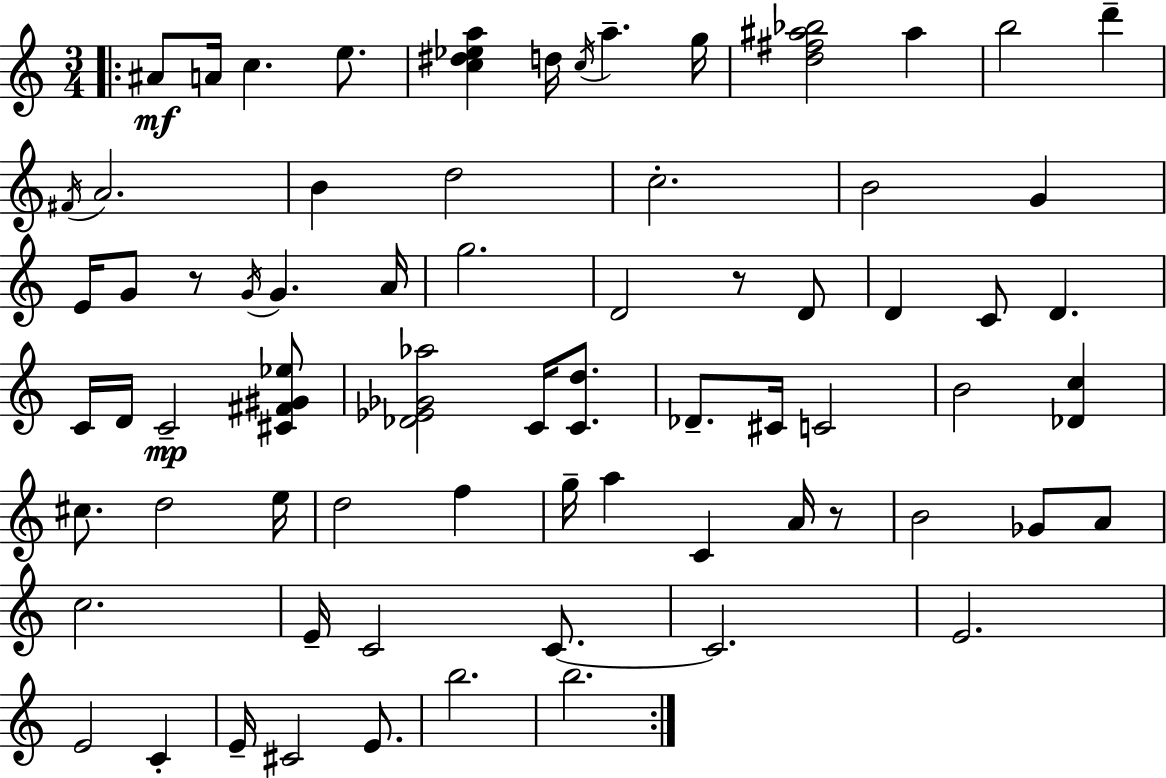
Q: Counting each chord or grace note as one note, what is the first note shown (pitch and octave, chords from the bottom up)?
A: A#4